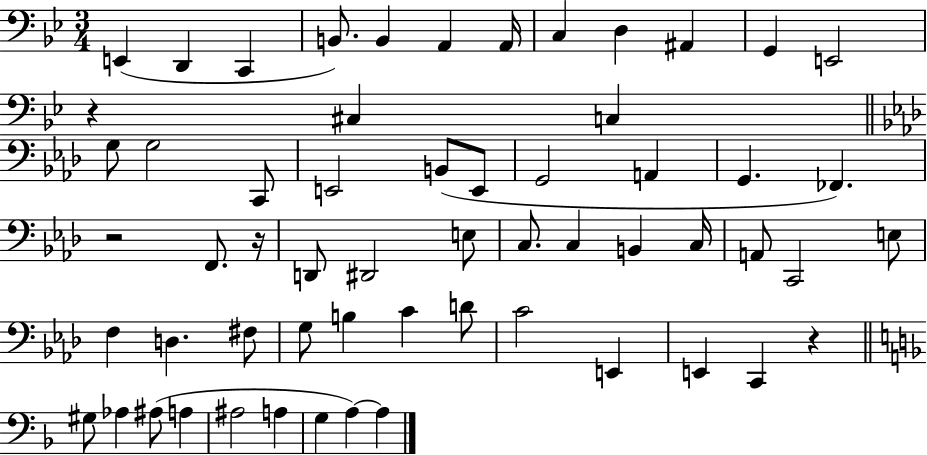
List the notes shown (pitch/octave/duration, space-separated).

E2/q D2/q C2/q B2/e. B2/q A2/q A2/s C3/q D3/q A#2/q G2/q E2/h R/q C#3/q C3/q G3/e G3/h C2/e E2/h B2/e E2/e G2/h A2/q G2/q. Fb2/q. R/h F2/e. R/s D2/e D#2/h E3/e C3/e. C3/q B2/q C3/s A2/e C2/h E3/e F3/q D3/q. F#3/e G3/e B3/q C4/q D4/e C4/h E2/q E2/q C2/q R/q G#3/e Ab3/q A#3/e A3/q A#3/h A3/q G3/q A3/q A3/q